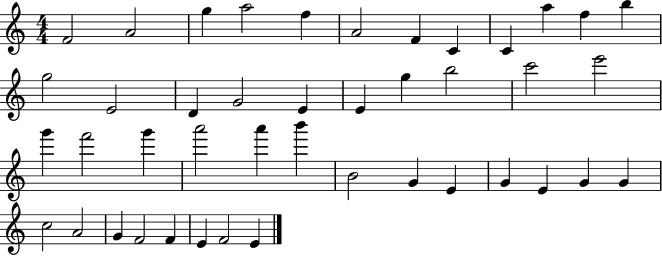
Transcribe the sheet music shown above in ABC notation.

X:1
T:
M:4/4
L:1/8
K:C
F4 A4 | g2 a4 f2 | A4 F2 C2 | C2 a2 f2 b2 |
g4 E4 | D2 G4 E2 | E2 g2 b4 | c'4 e'4 |
g'2 f'4 g'2 | a'4 a'2 b'2 | B4 G2 E2 | G2 E2 G2 G2 |
c4 A4 | G2 F4 F2 | E2 F4 E2 |]